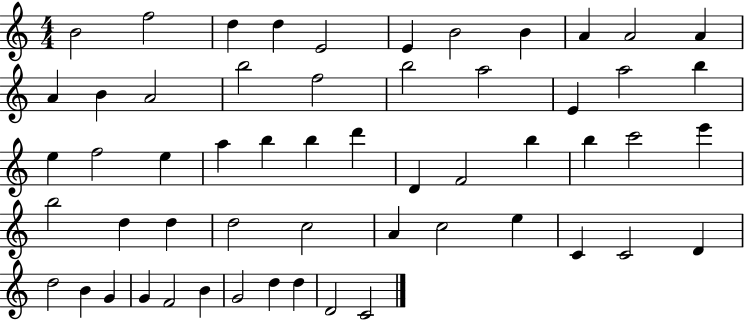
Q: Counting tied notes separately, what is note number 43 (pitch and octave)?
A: C4